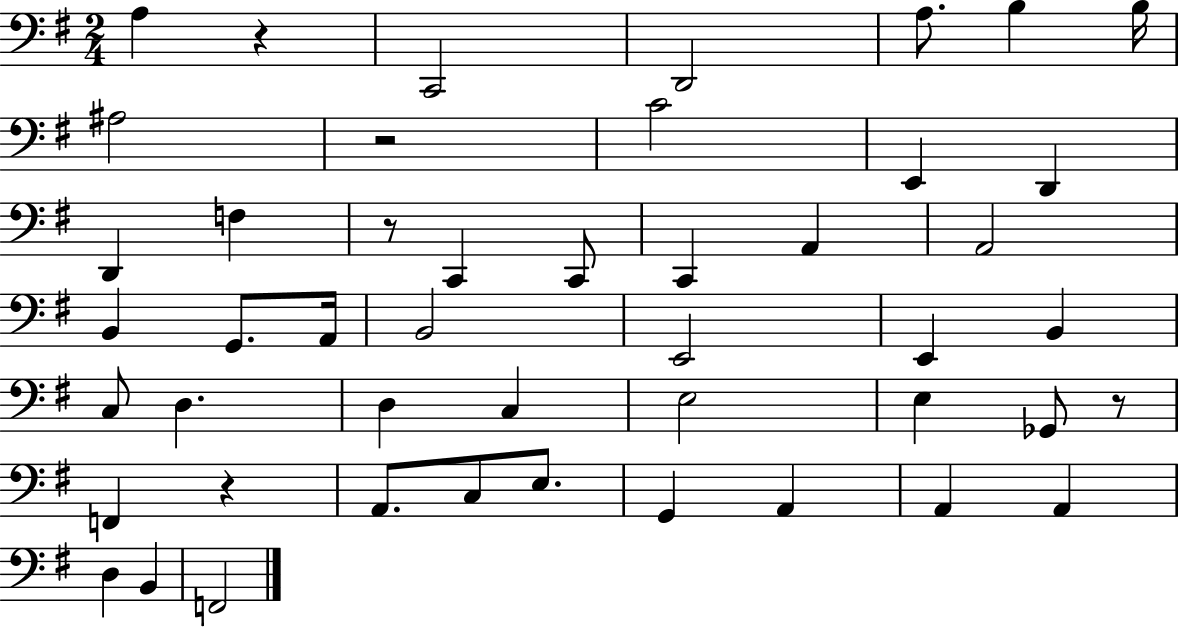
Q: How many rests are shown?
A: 5